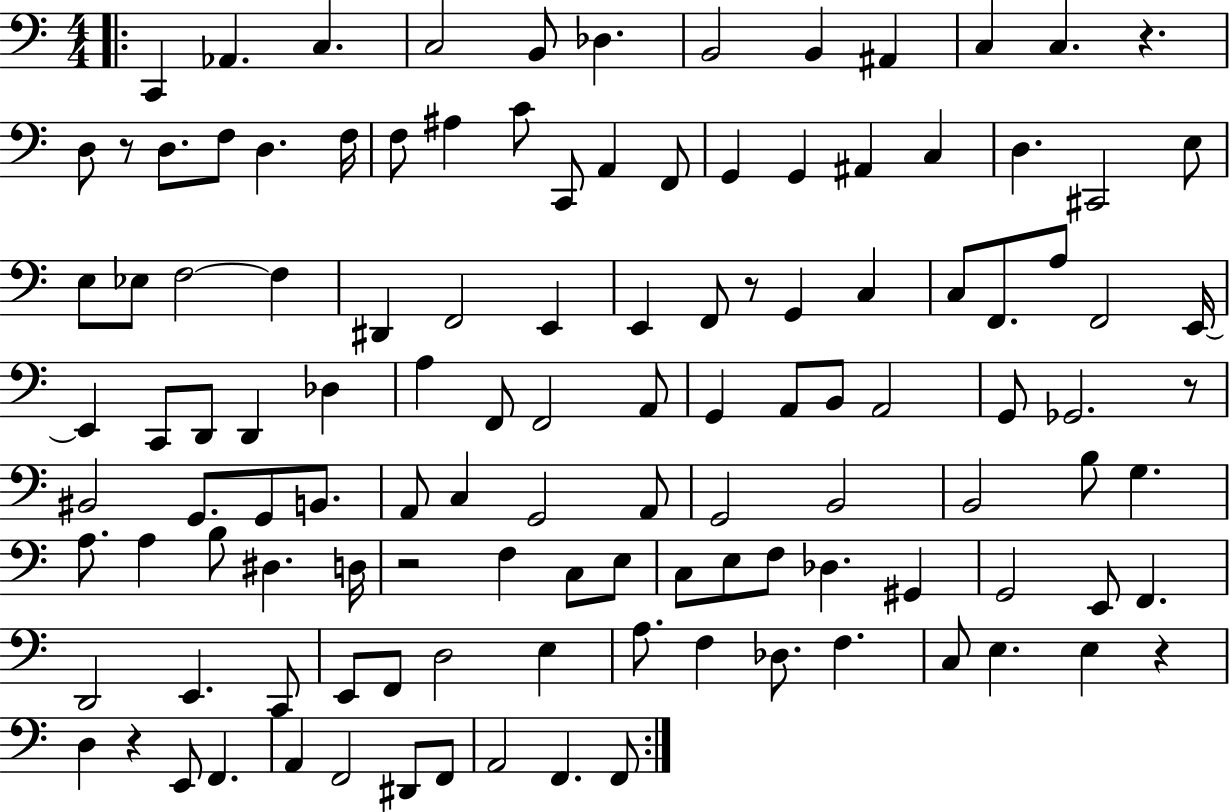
C2/q Ab2/q. C3/q. C3/h B2/e Db3/q. B2/h B2/q A#2/q C3/q C3/q. R/q. D3/e R/e D3/e. F3/e D3/q. F3/s F3/e A#3/q C4/e C2/e A2/q F2/e G2/q G2/q A#2/q C3/q D3/q. C#2/h E3/e E3/e Eb3/e F3/h F3/q D#2/q F2/h E2/q E2/q F2/e R/e G2/q C3/q C3/e F2/e. A3/e F2/h E2/s E2/q C2/e D2/e D2/q Db3/q A3/q F2/e F2/h A2/e G2/q A2/e B2/e A2/h G2/e Gb2/h. R/e B#2/h G2/e. G2/e B2/e. A2/e C3/q G2/h A2/e G2/h B2/h B2/h B3/e G3/q. A3/e. A3/q B3/e D#3/q. D3/s R/h F3/q C3/e E3/e C3/e E3/e F3/e Db3/q. G#2/q G2/h E2/e F2/q. D2/h E2/q. C2/e E2/e F2/e D3/h E3/q A3/e. F3/q Db3/e. F3/q. C3/e E3/q. E3/q R/q D3/q R/q E2/e F2/q. A2/q F2/h D#2/e F2/e A2/h F2/q. F2/e